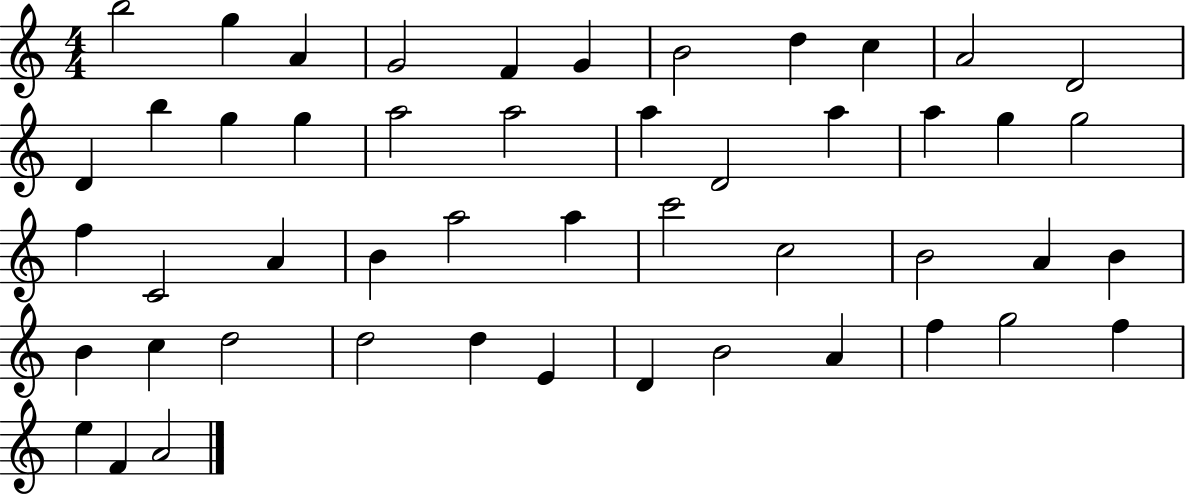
B5/h G5/q A4/q G4/h F4/q G4/q B4/h D5/q C5/q A4/h D4/h D4/q B5/q G5/q G5/q A5/h A5/h A5/q D4/h A5/q A5/q G5/q G5/h F5/q C4/h A4/q B4/q A5/h A5/q C6/h C5/h B4/h A4/q B4/q B4/q C5/q D5/h D5/h D5/q E4/q D4/q B4/h A4/q F5/q G5/h F5/q E5/q F4/q A4/h